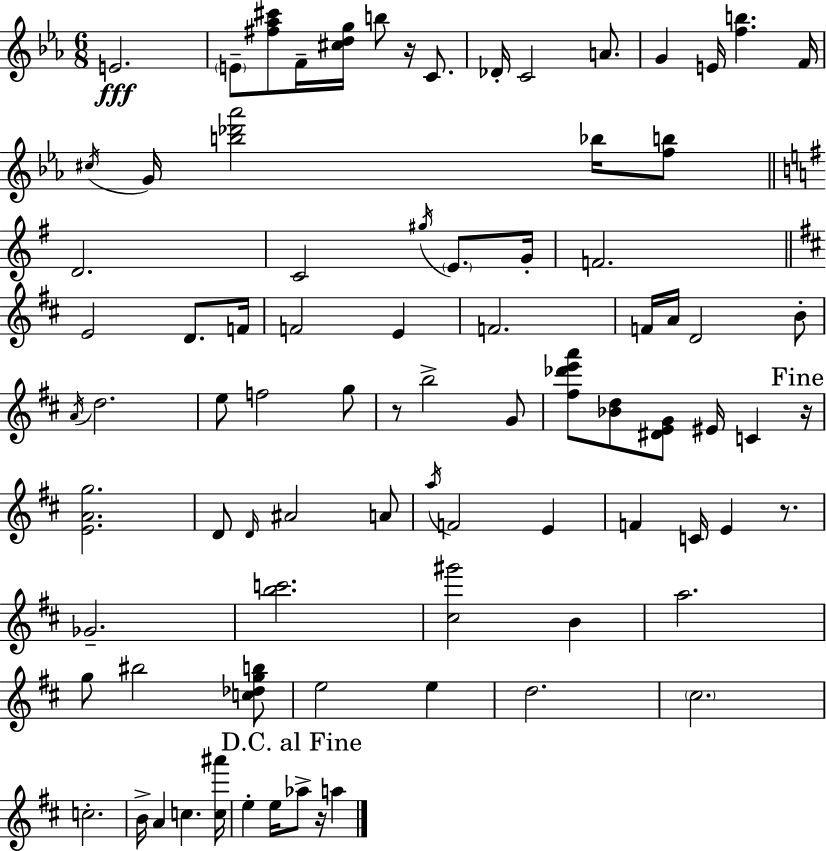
E4/h. E4/e [F#5,Ab5,C#6]/e F4/s [C#5,D5,G5]/s B5/e R/s C4/e. Db4/s C4/h A4/e. G4/q E4/s [F5,B5]/q. F4/s {C#5/s} G4/s [B5,Db6,Ab6]/h Bb5/s [F5,B5]/e D4/h. C4/h {G#5/s} E4/e. G4/s F4/h. E4/h D4/e. F4/s F4/h E4/q F4/h. F4/s A4/s D4/h B4/e {A4/s} D5/h. E5/e F5/h G5/e R/e B5/h G4/e [F#5,Db6,E6,A6]/e [Bb4,D5]/e [D#4,E4,G4]/e E#4/s C4/q R/s [E4,A4,G5]/h. D4/e {D4/s} A#4/h A4/e {A5/s} F4/h E4/q F4/q C4/s E4/q R/e. Gb4/h. [B5,C6]/h. [C#5,G#6]/h B4/q A5/h. G5/e B#5/h [C5,Db5,G5,B5]/e E5/h E5/q D5/h. C#5/h. C5/h. B4/s A4/q C5/q. [C5,A#6]/s E5/q E5/s Ab5/e R/s A5/q